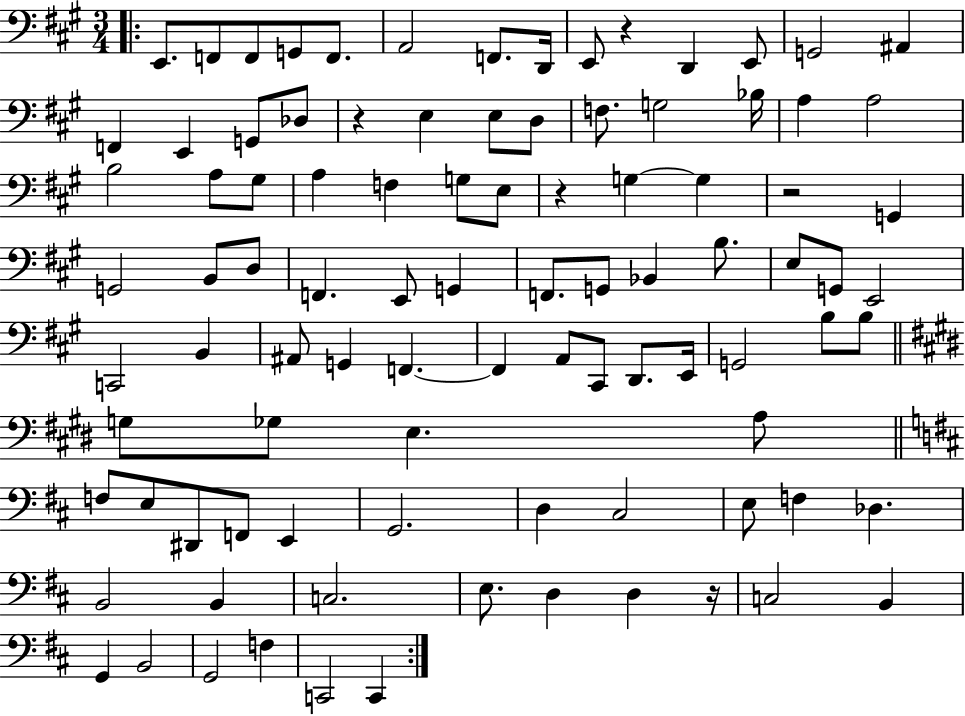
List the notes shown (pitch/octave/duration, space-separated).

E2/e. F2/e F2/e G2/e F2/e. A2/h F2/e. D2/s E2/e R/q D2/q E2/e G2/h A#2/q F2/q E2/q G2/e Db3/e R/q E3/q E3/e D3/e F3/e. G3/h Bb3/s A3/q A3/h B3/h A3/e G#3/e A3/q F3/q G3/e E3/e R/q G3/q G3/q R/h G2/q G2/h B2/e D3/e F2/q. E2/e G2/q F2/e. G2/e Bb2/q B3/e. E3/e G2/e E2/h C2/h B2/q A#2/e G2/q F2/q. F2/q A2/e C#2/e D2/e. E2/s G2/h B3/e B3/e G3/e Gb3/e E3/q. A3/e F3/e E3/e D#2/e F2/e E2/q G2/h. D3/q C#3/h E3/e F3/q Db3/q. B2/h B2/q C3/h. E3/e. D3/q D3/q R/s C3/h B2/q G2/q B2/h G2/h F3/q C2/h C2/q